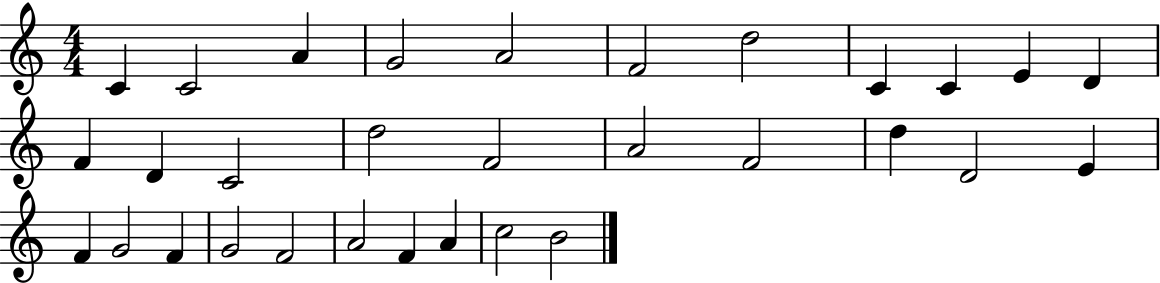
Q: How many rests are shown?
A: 0